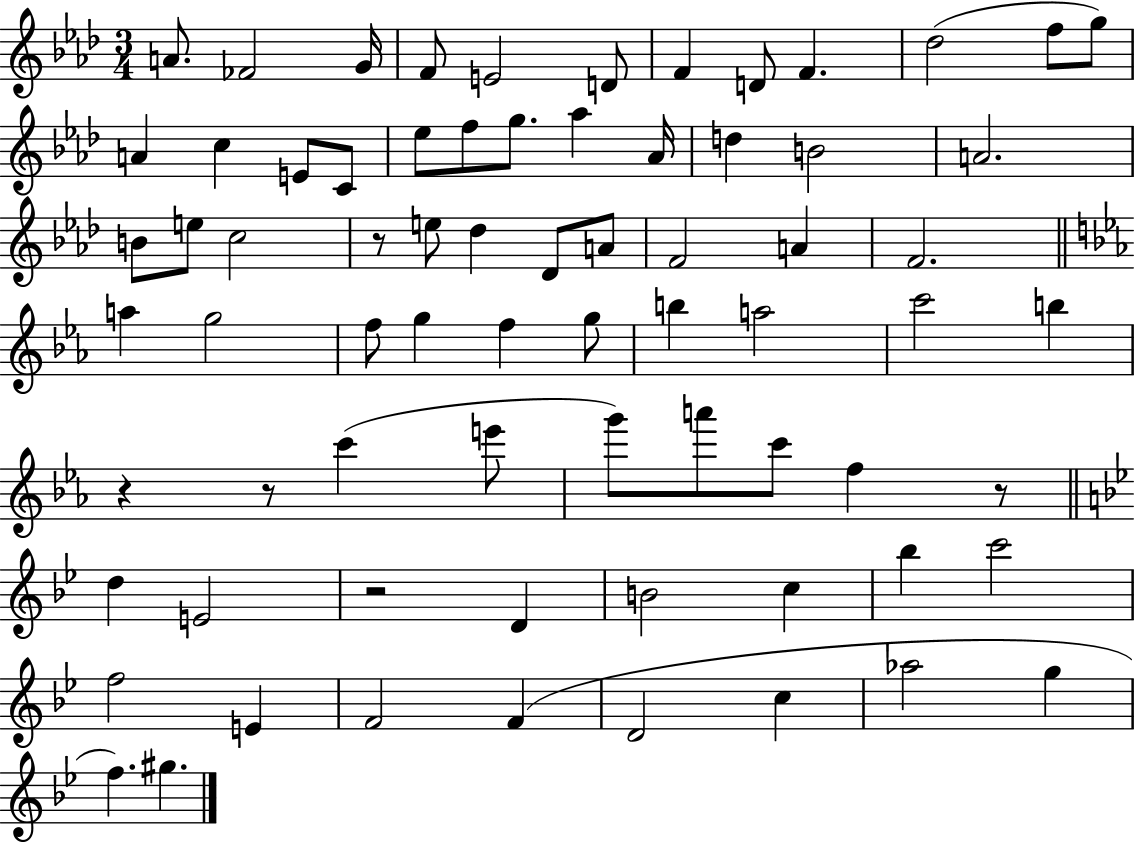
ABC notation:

X:1
T:
M:3/4
L:1/8
K:Ab
=A3/2 _F4 G/2 | F =E4 =D | F2 =D F3 | (d4 f g) |
=A2 c2 =E C | e f g3/2 a2 A/2 | =d2 =B4 | =A6 |
=B =e c4 | z =e d2 D =A | F4 =A2 | F6 ||
K:Eb
=a2 g4 | f g2 f2 g | =b2 =a4 | c'4 =b2 |
z2 z (c'2 =e' | g') =a' c' f2 z ||
K:Bb
d2 =E4 | z4 D2 | =B4 c2 | b2 c'4 |
f4 =E2 | F4 (F2 | D4 c2 | _a4 g2 |
f3) ^g3 |]